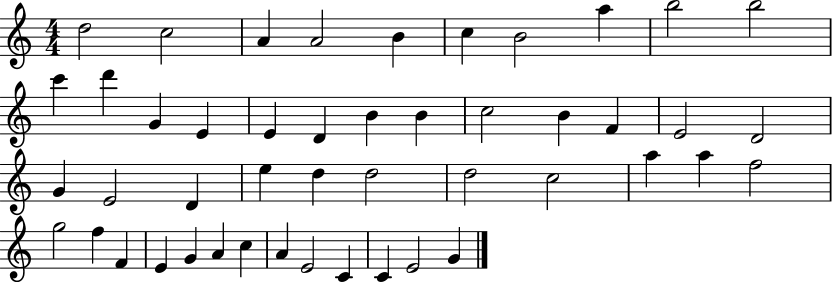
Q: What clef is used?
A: treble